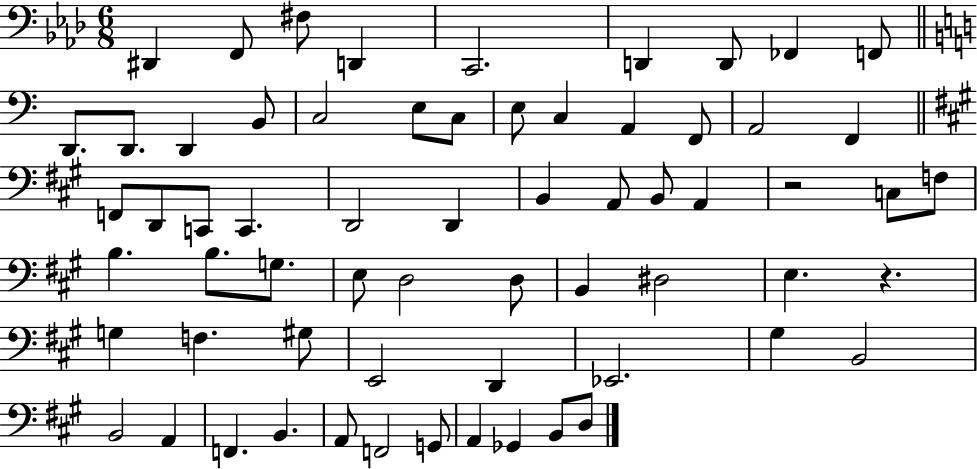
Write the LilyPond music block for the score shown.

{
  \clef bass
  \numericTimeSignature
  \time 6/8
  \key aes \major
  dis,4 f,8 fis8 d,4 | c,2. | d,4 d,8 fes,4 f,8 | \bar "||" \break \key a \minor d,8. d,8. d,4 b,8 | c2 e8 c8 | e8 c4 a,4 f,8 | a,2 f,4 | \break \bar "||" \break \key a \major f,8 d,8 c,8 c,4. | d,2 d,4 | b,4 a,8 b,8 a,4 | r2 c8 f8 | \break b4. b8. g8. | e8 d2 d8 | b,4 dis2 | e4. r4. | \break g4 f4. gis8 | e,2 d,4 | ees,2. | gis4 b,2 | \break b,2 a,4 | f,4. b,4. | a,8 f,2 g,8 | a,4 ges,4 b,8 d8 | \break \bar "|."
}